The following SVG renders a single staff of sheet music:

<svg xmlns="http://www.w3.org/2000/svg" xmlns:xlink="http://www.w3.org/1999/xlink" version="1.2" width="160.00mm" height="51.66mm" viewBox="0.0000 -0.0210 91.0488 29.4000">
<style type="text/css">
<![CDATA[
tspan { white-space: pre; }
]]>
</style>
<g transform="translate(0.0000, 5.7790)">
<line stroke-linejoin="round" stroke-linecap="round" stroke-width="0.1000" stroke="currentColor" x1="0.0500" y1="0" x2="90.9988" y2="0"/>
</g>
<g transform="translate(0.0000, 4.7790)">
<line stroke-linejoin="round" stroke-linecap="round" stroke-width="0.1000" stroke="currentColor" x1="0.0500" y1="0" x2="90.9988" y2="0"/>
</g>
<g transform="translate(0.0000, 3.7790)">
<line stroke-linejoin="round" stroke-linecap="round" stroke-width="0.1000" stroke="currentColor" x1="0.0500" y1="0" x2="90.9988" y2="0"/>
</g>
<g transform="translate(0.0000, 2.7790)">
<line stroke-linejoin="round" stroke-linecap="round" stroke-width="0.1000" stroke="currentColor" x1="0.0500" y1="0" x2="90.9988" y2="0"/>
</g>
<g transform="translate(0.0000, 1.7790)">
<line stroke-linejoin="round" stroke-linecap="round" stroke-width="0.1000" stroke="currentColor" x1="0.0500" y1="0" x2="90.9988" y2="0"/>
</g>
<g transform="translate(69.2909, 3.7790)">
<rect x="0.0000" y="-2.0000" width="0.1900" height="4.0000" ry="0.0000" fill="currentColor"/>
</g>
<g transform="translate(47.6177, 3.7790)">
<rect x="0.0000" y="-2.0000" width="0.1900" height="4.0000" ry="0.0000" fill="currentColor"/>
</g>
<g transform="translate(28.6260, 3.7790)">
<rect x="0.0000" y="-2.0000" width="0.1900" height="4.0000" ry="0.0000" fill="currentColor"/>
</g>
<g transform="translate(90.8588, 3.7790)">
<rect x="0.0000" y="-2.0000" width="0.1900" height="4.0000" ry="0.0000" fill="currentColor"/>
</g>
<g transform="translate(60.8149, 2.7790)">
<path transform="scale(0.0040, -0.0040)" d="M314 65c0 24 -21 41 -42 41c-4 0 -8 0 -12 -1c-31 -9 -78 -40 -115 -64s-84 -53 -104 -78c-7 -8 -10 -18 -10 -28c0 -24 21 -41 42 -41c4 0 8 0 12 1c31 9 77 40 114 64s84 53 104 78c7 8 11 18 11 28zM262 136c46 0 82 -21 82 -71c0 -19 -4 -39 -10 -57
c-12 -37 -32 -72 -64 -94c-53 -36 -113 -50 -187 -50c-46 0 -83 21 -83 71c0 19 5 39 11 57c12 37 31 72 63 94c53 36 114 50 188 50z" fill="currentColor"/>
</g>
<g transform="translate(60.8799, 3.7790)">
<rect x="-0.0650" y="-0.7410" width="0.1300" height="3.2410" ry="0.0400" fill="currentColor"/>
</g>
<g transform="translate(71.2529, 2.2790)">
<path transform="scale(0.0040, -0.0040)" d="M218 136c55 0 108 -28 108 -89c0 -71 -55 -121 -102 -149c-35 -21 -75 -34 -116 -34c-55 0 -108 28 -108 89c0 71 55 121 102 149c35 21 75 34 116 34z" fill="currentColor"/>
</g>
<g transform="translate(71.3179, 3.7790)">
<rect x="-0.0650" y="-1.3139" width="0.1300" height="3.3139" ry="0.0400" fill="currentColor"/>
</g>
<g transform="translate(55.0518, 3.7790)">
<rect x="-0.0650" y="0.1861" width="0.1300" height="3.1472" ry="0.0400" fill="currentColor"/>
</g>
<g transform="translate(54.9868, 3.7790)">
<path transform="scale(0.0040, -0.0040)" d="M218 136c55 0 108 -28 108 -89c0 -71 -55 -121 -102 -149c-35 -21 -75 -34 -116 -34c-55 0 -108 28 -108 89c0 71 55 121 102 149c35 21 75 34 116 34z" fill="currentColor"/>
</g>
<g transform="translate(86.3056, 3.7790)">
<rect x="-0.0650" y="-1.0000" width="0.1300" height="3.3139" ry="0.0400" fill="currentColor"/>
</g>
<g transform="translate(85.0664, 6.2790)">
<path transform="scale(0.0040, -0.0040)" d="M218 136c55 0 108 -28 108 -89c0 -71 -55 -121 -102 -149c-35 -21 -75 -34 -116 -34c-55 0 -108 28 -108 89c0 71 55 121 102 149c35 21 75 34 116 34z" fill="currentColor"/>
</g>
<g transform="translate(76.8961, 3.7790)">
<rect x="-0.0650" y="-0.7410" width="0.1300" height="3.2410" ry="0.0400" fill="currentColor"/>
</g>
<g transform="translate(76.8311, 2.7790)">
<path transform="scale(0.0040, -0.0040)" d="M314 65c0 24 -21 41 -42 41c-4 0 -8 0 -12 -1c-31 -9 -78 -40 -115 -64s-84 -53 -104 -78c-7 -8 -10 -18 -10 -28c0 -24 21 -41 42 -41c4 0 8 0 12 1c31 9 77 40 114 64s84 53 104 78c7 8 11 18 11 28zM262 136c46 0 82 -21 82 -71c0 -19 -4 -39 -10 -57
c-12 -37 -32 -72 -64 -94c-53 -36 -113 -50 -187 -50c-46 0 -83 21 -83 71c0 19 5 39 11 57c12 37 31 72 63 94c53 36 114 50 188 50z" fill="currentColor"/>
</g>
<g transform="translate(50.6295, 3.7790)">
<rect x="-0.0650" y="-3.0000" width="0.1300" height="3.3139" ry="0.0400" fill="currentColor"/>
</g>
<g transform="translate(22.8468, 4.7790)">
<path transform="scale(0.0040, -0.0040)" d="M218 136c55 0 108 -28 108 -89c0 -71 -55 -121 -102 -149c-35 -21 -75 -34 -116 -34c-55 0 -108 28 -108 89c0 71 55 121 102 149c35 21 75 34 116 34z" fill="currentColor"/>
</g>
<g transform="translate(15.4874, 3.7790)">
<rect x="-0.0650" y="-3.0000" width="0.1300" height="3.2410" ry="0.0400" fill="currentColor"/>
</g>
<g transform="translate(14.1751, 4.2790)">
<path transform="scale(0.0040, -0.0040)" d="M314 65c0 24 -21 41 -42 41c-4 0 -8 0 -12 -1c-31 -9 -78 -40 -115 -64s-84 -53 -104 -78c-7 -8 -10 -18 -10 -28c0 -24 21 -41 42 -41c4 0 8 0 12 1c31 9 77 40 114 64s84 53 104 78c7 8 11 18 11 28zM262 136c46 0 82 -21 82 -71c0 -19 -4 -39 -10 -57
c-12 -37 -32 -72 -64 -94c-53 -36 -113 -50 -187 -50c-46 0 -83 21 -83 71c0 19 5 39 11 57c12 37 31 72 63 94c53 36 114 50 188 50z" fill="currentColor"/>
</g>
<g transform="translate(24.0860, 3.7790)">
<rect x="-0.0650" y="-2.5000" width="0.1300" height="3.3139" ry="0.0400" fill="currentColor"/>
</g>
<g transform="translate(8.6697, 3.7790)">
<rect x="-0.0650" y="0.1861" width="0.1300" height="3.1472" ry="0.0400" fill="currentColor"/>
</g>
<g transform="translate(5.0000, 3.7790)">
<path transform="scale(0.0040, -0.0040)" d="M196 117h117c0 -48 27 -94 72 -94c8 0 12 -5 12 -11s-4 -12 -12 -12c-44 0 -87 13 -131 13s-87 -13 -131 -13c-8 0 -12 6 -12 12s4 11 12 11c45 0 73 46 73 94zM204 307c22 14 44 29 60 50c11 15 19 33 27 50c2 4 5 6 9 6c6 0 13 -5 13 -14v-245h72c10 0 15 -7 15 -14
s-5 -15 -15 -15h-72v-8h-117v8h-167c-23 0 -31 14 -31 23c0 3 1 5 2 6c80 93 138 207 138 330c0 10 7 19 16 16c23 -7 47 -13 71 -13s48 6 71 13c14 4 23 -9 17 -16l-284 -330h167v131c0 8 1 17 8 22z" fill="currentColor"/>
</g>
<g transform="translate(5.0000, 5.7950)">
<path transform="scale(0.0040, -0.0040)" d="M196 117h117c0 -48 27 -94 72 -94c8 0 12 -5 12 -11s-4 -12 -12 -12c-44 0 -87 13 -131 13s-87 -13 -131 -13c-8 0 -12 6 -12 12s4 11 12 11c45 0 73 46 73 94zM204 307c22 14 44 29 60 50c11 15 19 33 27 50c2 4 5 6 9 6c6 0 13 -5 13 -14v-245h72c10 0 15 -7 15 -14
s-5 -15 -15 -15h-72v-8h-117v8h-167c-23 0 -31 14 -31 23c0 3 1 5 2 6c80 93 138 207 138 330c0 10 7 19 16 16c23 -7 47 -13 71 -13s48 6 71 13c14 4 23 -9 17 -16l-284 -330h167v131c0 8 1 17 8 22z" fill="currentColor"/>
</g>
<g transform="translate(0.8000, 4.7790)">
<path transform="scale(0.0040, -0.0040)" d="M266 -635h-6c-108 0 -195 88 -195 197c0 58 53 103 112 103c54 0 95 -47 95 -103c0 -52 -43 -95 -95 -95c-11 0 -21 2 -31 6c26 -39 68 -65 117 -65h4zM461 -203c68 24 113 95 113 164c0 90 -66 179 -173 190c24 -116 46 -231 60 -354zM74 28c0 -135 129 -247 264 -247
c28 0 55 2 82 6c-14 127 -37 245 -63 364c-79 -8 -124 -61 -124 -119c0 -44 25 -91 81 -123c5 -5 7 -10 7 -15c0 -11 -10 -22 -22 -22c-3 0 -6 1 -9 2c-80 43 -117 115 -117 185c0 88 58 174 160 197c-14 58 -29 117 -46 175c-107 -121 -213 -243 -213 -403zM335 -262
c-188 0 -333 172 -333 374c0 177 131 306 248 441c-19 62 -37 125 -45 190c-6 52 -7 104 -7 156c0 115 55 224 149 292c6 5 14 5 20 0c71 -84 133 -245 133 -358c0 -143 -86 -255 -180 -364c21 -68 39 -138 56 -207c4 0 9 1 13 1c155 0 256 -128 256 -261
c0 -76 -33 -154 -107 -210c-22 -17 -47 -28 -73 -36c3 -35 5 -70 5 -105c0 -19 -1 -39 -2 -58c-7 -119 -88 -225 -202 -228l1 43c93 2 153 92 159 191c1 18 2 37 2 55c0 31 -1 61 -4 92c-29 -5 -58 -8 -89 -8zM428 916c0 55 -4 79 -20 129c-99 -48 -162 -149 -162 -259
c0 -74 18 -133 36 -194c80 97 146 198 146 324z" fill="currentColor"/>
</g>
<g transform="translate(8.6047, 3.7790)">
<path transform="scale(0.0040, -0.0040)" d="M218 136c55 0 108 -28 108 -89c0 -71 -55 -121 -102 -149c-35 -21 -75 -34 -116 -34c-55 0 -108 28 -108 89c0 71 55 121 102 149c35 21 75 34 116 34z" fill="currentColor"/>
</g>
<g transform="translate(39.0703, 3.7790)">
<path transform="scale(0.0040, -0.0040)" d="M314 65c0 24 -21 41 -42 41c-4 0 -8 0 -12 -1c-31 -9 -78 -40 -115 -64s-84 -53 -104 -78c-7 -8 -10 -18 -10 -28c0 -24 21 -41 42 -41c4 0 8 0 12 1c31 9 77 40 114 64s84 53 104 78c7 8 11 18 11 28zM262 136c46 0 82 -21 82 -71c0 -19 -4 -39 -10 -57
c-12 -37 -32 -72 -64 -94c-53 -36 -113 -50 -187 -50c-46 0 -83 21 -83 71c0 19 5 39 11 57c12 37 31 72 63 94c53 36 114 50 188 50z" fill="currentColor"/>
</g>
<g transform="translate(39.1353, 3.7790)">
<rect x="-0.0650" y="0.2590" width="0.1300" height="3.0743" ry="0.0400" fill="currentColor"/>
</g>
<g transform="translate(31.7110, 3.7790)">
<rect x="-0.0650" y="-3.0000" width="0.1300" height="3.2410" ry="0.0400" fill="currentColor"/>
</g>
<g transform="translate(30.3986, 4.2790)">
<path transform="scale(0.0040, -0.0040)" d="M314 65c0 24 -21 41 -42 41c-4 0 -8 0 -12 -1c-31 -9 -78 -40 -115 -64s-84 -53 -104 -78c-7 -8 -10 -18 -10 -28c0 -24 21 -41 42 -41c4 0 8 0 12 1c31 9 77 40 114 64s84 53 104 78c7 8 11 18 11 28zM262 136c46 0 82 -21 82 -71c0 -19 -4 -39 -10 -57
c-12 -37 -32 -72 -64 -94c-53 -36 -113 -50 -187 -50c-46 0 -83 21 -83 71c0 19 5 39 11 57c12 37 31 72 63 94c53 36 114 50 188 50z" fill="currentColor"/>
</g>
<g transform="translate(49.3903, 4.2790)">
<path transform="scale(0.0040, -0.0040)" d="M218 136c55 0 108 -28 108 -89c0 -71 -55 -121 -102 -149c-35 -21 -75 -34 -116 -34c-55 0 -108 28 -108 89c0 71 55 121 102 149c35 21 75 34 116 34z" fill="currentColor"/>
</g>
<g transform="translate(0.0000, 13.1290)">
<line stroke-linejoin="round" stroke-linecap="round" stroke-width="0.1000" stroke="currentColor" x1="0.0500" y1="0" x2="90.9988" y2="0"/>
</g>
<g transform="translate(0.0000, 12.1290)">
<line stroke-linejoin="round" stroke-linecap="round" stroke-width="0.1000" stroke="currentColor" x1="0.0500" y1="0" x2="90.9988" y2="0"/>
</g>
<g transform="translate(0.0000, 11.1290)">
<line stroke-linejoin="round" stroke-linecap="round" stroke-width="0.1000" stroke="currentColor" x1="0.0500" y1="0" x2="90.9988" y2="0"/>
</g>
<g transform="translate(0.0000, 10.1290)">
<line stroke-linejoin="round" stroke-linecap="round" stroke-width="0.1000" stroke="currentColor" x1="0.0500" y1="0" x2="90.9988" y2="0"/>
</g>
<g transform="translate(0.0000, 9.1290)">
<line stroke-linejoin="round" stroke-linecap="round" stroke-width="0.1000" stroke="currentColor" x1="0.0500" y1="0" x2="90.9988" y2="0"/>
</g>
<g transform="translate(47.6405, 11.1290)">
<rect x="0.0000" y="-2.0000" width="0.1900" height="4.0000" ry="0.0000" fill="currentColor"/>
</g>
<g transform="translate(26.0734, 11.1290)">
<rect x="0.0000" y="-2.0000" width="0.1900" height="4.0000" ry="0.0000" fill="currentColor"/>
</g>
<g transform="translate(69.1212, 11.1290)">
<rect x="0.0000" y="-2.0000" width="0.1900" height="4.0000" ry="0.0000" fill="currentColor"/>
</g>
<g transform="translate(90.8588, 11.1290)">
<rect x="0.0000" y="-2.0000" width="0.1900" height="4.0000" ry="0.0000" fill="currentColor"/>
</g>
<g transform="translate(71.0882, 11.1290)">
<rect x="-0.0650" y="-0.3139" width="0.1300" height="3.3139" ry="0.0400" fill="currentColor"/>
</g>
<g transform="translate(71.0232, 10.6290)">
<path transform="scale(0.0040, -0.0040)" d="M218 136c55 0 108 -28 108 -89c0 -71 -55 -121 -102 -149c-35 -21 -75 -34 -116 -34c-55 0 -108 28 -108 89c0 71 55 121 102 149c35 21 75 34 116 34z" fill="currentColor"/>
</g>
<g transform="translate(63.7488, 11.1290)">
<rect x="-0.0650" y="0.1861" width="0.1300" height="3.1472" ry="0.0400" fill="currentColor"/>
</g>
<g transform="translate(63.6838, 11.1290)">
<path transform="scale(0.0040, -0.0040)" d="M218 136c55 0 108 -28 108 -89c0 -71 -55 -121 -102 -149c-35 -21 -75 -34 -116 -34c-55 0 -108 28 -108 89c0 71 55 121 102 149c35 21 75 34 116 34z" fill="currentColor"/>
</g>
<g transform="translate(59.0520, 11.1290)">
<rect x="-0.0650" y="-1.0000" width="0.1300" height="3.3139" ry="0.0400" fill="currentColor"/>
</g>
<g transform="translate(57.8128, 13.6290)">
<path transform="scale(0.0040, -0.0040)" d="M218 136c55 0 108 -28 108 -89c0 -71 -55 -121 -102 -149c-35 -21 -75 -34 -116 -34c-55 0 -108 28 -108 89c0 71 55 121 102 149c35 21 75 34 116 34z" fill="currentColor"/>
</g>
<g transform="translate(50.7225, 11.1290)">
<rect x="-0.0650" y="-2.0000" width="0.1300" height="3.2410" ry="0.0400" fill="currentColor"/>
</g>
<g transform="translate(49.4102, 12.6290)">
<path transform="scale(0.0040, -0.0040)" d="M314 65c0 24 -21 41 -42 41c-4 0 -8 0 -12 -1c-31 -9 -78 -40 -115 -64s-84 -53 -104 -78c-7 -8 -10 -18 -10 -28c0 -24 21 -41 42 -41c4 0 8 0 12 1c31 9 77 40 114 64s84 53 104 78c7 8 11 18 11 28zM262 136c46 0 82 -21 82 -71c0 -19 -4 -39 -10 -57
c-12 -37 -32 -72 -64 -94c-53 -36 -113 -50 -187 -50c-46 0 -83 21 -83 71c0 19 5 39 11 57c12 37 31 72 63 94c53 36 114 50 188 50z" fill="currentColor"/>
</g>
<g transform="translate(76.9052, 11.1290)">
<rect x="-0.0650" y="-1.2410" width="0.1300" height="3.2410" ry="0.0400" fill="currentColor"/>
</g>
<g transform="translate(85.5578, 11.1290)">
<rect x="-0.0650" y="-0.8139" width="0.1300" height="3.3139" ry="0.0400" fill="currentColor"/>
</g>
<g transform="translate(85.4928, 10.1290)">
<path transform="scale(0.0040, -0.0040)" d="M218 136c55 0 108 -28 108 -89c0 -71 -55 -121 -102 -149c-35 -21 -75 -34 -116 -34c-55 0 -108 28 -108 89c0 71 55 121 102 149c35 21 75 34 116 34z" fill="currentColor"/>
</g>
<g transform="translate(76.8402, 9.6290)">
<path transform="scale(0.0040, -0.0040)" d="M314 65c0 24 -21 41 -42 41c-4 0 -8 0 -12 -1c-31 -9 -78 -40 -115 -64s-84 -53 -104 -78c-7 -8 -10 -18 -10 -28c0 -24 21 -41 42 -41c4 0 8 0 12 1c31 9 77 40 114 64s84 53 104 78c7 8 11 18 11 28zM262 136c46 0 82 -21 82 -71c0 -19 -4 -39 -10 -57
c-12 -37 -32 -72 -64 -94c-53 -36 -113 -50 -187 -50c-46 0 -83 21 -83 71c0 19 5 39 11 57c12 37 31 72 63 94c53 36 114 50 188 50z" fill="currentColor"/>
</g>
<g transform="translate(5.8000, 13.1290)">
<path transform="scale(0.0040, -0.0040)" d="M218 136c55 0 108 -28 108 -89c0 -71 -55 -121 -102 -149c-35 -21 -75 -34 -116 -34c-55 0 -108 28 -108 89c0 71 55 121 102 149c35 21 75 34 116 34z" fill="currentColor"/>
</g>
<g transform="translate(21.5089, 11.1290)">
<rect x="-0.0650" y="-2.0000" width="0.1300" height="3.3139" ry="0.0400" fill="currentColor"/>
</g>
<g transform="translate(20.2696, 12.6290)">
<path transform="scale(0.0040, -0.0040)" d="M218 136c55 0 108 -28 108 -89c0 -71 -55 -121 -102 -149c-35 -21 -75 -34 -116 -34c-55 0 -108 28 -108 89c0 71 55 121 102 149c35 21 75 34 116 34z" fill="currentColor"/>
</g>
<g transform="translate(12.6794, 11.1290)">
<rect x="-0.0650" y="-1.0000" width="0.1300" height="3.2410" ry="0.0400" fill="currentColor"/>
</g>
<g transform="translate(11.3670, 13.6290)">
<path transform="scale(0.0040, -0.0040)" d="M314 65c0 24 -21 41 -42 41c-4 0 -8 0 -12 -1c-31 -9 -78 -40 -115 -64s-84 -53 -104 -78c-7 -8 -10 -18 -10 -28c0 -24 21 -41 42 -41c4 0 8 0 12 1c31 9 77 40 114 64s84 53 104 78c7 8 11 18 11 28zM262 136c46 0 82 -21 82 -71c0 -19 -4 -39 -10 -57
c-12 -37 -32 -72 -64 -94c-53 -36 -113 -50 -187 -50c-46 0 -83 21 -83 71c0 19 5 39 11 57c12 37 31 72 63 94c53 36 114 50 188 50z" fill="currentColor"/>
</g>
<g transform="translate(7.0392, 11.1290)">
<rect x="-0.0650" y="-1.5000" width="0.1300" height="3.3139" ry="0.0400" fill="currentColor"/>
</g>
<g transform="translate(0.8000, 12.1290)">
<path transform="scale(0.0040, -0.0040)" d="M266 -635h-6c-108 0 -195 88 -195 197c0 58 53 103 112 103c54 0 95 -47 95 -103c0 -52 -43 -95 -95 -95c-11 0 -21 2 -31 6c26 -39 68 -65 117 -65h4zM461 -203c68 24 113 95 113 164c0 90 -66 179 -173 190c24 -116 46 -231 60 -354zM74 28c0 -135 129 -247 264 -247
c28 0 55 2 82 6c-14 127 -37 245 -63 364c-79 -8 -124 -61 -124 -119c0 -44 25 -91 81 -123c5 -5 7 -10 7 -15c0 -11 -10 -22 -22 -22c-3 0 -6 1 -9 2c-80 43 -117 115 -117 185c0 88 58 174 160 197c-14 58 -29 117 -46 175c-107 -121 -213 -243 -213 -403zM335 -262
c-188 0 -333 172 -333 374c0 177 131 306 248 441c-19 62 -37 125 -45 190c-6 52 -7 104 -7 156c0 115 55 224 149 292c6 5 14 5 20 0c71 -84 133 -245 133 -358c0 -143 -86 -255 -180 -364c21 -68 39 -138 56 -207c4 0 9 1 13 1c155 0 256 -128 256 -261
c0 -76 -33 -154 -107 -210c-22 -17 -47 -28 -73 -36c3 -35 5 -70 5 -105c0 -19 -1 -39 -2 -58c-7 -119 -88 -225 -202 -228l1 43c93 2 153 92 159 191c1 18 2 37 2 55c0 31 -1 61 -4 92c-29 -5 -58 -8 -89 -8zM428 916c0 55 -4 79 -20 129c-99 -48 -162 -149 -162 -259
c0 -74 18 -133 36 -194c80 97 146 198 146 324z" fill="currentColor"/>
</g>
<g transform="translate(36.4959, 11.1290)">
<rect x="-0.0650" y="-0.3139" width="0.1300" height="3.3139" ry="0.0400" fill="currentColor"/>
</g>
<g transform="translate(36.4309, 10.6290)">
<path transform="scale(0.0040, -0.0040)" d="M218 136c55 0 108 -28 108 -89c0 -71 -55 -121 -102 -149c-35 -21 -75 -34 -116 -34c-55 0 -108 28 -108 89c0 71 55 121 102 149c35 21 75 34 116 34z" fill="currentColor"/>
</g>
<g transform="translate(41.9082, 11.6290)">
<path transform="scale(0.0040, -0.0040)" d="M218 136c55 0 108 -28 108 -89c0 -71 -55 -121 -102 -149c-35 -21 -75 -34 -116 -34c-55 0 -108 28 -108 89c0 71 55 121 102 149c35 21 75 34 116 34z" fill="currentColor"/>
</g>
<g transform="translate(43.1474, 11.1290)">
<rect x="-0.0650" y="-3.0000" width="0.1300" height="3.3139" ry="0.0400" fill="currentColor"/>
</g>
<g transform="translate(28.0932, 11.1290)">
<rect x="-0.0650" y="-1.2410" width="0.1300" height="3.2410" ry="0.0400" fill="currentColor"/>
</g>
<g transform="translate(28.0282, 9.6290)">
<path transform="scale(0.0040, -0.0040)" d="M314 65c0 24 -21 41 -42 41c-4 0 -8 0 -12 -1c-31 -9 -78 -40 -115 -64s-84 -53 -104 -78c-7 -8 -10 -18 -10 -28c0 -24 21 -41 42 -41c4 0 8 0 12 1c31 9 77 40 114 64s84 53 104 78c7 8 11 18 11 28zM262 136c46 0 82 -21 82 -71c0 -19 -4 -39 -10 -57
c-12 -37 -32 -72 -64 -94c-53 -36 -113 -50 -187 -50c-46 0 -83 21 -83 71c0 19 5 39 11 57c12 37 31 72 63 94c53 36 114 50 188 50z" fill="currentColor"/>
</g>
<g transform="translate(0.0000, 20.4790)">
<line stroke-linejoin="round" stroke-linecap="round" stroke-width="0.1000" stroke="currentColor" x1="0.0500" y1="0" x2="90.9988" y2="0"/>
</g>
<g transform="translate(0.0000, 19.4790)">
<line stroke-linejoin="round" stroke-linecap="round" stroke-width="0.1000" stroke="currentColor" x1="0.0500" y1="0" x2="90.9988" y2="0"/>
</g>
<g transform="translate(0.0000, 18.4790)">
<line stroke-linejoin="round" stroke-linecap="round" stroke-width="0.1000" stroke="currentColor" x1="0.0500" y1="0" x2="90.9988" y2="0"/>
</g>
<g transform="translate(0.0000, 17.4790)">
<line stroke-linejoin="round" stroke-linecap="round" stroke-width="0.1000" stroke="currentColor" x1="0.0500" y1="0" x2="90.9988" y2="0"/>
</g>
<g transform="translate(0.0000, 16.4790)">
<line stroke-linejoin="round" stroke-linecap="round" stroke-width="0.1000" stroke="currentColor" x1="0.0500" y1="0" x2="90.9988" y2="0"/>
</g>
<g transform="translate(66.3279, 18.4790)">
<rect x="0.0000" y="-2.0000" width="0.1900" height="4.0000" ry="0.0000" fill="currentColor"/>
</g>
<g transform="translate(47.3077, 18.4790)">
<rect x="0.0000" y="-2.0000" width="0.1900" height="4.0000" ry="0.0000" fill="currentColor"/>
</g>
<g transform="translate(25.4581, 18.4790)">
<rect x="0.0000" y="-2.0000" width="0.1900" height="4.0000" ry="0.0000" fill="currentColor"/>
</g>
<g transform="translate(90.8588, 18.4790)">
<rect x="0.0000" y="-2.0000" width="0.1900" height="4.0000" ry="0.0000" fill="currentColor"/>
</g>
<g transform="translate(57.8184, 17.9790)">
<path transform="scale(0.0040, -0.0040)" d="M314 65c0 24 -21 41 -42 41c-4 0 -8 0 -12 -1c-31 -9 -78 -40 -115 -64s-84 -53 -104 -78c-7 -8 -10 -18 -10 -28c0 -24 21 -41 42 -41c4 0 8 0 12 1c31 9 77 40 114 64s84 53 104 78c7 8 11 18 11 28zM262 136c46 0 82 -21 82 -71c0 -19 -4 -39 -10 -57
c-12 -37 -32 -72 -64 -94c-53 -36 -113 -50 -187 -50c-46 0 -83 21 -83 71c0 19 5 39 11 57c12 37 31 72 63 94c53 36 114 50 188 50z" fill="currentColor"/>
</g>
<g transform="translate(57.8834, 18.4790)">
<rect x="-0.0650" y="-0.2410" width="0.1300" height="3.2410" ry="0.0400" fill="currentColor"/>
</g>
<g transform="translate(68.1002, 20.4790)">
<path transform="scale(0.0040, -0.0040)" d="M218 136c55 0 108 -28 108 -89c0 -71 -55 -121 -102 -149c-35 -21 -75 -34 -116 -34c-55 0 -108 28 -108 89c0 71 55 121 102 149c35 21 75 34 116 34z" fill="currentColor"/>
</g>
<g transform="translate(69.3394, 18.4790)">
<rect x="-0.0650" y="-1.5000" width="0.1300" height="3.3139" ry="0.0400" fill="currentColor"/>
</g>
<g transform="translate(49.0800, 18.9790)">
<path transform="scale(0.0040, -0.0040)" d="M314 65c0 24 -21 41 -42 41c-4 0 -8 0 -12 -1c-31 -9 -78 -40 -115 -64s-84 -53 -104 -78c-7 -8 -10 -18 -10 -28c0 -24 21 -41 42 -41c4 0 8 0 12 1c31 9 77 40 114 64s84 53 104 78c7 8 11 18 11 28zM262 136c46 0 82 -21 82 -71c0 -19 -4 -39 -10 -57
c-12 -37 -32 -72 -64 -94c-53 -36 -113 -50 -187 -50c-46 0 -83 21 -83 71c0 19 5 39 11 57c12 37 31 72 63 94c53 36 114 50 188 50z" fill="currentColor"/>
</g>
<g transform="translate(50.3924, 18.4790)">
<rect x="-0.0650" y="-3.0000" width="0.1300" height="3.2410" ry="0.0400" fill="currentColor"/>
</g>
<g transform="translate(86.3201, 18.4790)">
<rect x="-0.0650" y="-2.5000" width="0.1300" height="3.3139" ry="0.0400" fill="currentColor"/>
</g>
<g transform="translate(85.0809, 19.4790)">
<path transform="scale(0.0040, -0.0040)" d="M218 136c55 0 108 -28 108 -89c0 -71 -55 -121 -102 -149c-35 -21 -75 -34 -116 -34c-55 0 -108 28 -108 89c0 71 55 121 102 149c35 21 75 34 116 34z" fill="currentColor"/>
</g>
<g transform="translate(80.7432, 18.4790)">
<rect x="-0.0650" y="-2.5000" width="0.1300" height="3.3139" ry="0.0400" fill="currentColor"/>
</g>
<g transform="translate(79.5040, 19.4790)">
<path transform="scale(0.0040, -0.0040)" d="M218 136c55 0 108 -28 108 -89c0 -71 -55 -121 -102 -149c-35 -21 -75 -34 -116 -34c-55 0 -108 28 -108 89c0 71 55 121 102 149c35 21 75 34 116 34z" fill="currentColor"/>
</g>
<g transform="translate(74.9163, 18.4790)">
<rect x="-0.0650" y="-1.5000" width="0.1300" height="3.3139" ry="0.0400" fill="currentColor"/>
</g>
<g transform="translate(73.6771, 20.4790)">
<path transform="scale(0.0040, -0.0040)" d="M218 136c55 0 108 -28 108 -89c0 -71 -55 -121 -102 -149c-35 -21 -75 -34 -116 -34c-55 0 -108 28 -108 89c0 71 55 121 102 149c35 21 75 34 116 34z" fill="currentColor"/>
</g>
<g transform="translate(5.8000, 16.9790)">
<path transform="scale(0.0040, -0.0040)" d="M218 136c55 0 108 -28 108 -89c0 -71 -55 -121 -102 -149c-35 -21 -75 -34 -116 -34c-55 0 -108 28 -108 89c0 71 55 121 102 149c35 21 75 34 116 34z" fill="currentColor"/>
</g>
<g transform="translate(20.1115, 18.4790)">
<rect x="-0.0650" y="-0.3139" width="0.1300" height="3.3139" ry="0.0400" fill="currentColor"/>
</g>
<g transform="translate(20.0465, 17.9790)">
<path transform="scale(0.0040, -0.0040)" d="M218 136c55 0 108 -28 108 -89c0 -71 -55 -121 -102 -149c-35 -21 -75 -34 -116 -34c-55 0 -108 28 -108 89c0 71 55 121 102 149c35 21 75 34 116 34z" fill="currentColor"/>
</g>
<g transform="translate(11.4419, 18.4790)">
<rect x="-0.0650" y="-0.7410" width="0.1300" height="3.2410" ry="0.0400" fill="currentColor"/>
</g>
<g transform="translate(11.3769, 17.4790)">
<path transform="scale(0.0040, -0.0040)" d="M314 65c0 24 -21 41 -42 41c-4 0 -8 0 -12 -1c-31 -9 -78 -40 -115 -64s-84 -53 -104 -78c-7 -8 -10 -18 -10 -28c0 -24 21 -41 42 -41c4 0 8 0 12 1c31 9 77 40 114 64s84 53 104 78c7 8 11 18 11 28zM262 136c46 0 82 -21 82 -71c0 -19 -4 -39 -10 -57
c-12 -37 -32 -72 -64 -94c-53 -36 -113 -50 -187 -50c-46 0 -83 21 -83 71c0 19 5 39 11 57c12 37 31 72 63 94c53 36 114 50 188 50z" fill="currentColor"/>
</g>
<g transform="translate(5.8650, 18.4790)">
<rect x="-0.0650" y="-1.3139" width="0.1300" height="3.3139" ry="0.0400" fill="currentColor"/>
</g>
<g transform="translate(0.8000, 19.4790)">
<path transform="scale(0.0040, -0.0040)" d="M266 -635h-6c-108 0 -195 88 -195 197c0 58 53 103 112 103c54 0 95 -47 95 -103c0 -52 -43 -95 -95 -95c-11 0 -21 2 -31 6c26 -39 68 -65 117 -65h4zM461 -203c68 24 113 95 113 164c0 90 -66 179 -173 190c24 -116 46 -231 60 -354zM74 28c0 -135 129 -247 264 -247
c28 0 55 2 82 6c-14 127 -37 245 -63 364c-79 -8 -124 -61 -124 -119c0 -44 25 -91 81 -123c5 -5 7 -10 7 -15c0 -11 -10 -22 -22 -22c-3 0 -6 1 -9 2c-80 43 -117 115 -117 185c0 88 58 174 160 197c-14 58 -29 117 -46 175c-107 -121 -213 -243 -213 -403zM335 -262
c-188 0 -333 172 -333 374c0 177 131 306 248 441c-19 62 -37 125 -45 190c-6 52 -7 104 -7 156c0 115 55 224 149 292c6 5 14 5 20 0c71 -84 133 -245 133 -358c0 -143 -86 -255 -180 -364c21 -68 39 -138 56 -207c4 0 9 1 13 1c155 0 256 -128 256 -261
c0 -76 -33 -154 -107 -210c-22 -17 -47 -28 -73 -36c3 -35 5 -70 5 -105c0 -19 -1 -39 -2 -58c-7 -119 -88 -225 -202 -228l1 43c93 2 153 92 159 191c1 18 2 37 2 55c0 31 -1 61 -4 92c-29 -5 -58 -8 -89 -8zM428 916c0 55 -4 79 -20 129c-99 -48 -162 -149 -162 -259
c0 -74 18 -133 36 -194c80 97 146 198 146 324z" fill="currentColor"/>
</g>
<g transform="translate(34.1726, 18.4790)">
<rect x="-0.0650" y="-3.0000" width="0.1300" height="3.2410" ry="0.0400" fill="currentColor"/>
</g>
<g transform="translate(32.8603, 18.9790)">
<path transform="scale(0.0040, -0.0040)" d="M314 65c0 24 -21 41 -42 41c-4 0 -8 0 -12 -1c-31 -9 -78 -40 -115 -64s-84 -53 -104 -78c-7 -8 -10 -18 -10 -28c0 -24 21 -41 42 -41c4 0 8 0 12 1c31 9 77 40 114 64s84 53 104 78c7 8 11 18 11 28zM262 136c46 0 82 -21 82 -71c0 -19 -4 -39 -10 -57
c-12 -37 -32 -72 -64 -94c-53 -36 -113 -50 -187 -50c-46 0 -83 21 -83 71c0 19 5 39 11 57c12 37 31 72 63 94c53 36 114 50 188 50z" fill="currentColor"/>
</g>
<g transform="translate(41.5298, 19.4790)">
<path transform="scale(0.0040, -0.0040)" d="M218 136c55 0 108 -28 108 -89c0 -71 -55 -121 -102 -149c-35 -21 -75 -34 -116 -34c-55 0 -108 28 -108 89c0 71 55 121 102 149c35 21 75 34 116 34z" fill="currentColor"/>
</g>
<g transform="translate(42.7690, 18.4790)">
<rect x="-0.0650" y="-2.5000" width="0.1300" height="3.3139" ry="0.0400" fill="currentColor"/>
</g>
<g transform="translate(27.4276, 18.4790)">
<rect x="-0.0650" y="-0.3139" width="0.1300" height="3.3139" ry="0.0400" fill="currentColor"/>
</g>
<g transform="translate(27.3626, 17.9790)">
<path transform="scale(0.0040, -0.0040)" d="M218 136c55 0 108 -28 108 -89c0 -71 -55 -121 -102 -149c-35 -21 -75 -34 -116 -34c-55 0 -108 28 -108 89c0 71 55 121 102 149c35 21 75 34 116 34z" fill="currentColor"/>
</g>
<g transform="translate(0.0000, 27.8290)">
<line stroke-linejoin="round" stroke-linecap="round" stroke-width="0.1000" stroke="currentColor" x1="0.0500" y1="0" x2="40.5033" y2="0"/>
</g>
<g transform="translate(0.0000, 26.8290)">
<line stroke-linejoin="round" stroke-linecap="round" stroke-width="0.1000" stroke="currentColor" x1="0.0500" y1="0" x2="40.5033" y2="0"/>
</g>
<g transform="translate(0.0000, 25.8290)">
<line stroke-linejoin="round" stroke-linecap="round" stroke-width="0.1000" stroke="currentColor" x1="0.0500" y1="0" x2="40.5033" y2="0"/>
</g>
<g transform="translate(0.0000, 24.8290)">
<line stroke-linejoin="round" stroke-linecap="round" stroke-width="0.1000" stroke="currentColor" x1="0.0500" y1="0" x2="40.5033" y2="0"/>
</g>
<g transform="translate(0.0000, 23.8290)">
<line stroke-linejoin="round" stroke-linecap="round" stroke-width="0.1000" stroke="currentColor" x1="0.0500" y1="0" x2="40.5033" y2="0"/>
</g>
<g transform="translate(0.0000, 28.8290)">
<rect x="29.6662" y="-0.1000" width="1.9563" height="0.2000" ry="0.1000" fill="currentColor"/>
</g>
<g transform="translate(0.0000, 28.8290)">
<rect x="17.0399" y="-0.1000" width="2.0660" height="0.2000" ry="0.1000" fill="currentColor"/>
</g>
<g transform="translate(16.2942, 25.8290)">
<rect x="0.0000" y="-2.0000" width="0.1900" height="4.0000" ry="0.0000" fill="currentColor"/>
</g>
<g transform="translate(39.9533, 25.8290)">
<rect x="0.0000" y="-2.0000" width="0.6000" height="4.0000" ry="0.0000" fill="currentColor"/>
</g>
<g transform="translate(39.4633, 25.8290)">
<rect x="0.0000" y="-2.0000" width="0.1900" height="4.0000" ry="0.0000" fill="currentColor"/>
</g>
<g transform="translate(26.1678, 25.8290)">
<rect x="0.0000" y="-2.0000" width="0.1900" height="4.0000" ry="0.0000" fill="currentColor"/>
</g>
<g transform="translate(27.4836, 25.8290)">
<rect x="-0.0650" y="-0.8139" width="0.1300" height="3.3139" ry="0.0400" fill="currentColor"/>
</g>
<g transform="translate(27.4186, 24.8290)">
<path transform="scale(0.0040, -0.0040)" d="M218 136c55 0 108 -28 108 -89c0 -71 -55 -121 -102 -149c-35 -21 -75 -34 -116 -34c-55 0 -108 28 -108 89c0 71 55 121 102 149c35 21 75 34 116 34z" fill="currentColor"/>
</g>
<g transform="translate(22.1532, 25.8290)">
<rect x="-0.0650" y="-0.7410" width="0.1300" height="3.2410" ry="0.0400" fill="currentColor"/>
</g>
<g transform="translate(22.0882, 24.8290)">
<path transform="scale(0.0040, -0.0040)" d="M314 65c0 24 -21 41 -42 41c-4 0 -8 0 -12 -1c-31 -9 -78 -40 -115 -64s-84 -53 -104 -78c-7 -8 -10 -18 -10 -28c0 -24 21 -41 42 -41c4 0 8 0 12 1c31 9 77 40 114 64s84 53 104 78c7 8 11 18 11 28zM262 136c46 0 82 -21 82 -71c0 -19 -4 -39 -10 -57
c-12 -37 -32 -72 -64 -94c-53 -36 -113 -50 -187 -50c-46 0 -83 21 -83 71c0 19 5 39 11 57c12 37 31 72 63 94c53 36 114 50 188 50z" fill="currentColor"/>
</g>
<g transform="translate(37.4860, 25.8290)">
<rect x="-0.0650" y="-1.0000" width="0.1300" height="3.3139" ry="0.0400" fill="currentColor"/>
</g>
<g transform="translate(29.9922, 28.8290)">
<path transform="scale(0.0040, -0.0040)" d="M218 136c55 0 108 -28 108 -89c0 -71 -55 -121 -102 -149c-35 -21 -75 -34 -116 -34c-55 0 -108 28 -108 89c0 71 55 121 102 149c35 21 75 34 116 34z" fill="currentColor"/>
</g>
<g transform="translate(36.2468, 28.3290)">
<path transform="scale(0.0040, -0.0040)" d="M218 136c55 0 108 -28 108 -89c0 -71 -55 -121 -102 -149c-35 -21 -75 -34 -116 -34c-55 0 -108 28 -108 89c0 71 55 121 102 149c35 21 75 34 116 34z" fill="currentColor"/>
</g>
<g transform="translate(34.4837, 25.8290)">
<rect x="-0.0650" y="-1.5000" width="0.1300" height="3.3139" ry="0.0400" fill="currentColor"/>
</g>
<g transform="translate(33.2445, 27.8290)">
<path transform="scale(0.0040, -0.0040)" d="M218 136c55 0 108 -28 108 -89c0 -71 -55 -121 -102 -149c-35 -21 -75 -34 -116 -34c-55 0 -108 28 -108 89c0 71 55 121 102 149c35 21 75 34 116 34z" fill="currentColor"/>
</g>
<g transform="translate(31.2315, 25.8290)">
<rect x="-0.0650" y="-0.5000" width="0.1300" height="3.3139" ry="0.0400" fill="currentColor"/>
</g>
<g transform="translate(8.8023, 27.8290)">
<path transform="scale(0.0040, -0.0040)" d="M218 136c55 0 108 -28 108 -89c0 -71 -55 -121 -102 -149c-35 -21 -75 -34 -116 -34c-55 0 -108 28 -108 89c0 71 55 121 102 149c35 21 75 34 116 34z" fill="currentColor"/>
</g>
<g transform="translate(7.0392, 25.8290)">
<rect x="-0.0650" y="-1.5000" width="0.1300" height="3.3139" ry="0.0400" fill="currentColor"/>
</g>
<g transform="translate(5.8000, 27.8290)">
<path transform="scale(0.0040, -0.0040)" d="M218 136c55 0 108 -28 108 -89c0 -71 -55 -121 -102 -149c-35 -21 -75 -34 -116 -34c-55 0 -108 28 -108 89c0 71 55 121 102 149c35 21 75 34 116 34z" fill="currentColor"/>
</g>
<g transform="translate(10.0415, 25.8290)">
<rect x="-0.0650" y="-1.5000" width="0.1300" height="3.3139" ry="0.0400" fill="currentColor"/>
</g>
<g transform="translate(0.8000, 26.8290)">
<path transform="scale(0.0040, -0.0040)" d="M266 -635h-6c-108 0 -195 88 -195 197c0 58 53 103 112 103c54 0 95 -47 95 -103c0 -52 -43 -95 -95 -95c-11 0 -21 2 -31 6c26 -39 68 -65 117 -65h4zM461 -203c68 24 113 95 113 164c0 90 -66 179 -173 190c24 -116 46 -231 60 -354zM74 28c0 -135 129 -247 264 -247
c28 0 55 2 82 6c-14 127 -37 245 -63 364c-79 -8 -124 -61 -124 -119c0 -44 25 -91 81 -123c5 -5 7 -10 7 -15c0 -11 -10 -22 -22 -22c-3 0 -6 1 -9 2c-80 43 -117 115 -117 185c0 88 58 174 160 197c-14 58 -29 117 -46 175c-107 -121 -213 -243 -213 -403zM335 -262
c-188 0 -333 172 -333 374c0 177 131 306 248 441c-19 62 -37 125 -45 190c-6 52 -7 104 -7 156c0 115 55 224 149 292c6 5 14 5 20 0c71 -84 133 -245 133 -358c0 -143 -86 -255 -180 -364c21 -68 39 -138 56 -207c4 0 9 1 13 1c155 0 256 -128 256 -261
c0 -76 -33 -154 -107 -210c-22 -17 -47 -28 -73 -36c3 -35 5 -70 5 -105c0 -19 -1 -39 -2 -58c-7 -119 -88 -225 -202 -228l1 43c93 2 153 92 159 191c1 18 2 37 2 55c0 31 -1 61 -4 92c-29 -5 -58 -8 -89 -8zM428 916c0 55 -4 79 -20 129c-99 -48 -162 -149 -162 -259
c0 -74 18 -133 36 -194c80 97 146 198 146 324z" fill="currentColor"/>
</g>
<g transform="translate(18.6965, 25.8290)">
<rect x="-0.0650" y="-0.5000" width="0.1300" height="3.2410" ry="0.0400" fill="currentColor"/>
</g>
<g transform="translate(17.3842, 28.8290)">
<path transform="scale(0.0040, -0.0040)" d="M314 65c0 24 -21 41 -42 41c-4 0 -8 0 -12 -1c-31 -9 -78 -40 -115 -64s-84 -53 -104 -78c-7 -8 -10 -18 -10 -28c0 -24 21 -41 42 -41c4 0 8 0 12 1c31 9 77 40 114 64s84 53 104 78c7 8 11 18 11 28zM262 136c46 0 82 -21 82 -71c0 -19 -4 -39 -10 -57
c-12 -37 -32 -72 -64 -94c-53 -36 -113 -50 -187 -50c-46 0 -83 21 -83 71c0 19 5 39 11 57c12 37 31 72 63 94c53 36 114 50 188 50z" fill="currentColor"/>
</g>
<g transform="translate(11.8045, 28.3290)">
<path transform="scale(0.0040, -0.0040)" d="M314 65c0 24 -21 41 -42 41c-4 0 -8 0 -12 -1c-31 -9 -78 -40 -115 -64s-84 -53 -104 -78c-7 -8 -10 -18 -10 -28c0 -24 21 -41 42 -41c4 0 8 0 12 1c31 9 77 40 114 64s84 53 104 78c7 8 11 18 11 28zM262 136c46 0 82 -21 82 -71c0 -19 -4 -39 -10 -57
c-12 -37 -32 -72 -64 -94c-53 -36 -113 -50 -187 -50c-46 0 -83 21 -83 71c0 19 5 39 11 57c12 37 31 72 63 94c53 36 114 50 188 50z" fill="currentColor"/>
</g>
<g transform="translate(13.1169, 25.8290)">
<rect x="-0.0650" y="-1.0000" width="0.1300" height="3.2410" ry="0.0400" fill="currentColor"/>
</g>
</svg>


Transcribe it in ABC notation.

X:1
T:
M:4/4
L:1/8
K:C
B2 A4 G2 | A4 B4 | A2 B2 d4 | e2 d4 D2 |
E2 D4 F2 | e4 c2 A2 | F4 D2 B2 | c2 e4 d2 |
e2 d4 c2 | c2 A4 G2 | A4 c4 | E2 E2 G2 G2 |
E2 E2 D4 | C4 d4 | d2 C2 E2 D2 |]